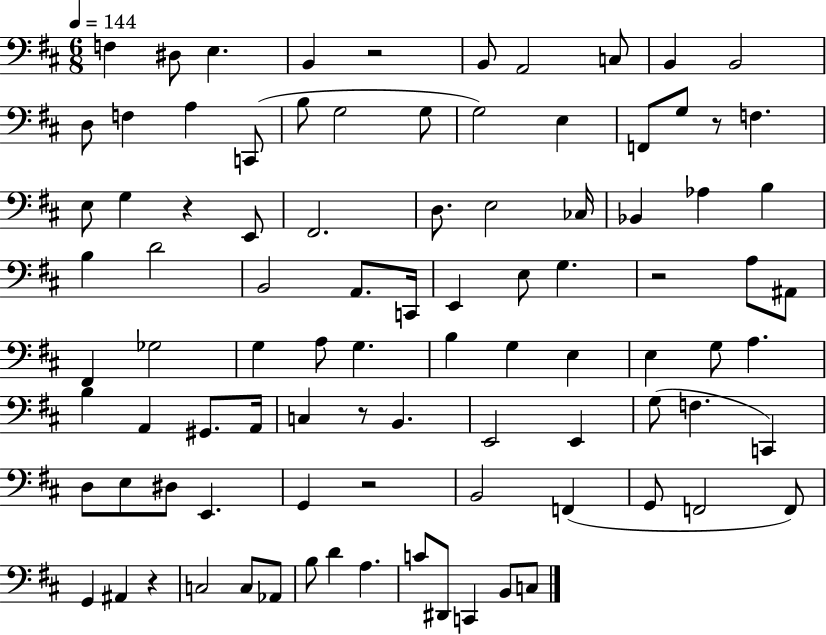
X:1
T:
M:6/8
L:1/8
Q:1/4=144
K:D clef=bass
=F,2 ^D, E,3 | B,,2 z4 | B,, A,,4 =C, | B,,2 B,,4 |
D, =F,2 A,2 (=C,, | B, G,4 G, | G,4) E,2 | =F,, G, z =F,3 |
E, G,2 z2 E,, | F,,6 | D,3/2 E,4 _C,/2 | _B,,2 _A,2 =B,2 |
B,2 D4 | B,,4 A,,3/2 =C,,/2 | E,,2 E, G,3 | z4 A, ^A,, |
F,,2 _G,4 | G,2 A, G,3 | B,2 G,2 E,2 | E,2 G, A,3 |
B,2 A,,2 ^G,,3/2 A,,/2 | =C,2 z B,,3 | E,,4 E,,2 | (G, =F,3 =C,,2) |
D, E, ^D, E,,3 | G,,2 z4 | B,,4 (=F,,2 | G,, =F,,4 =F,,) |
G,,2 ^A,,2 z2 | =C,4 =C, _A,, | B, D2 A,3 | =C ^D,, =C,,2 B,, =C, |]